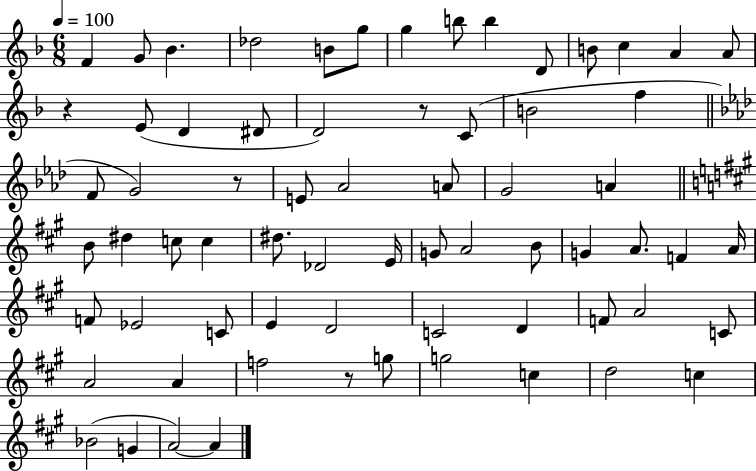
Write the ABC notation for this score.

X:1
T:
M:6/8
L:1/8
Q:1/4=100
K:F
F2 G B3 | _d4 =B g | g2 =b =b2 D | =B c2 A2 A |
z2 (E D2 ^D | D4) z (C | =B4 f2 ||
K:Ab
F G4) z | =E A4 =A | G4 =A2 ||
K:A
B ^d2 =c =c2 | ^d3/2 _D4 E/2 | =G A4 B | =G2 A3/2 =F2 A/2 |
=F _E4 =C | E2 D4 | =C4 D2 | =F A4 =C |
A4 A2 | =f4 z =g | =g4 =c2 | d4 =c2 |
(_B4 =G2 | A4-) A2 |]